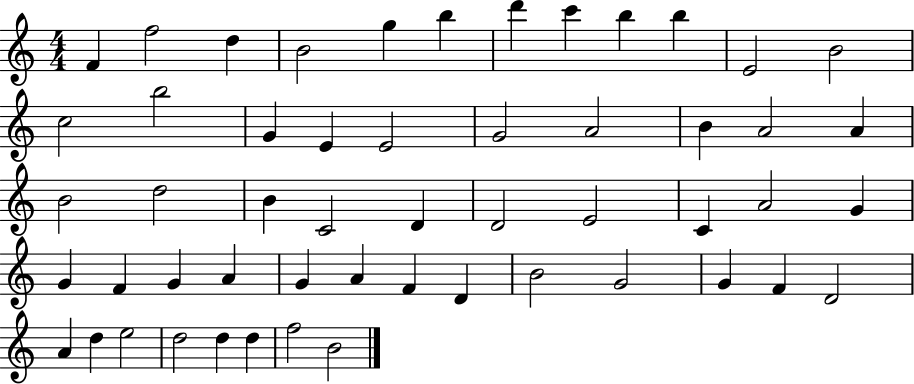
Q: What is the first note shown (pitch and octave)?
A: F4